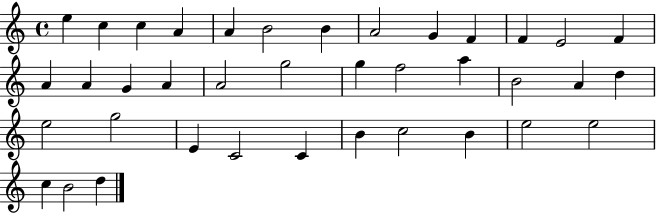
E5/q C5/q C5/q A4/q A4/q B4/h B4/q A4/h G4/q F4/q F4/q E4/h F4/q A4/q A4/q G4/q A4/q A4/h G5/h G5/q F5/h A5/q B4/h A4/q D5/q E5/h G5/h E4/q C4/h C4/q B4/q C5/h B4/q E5/h E5/h C5/q B4/h D5/q